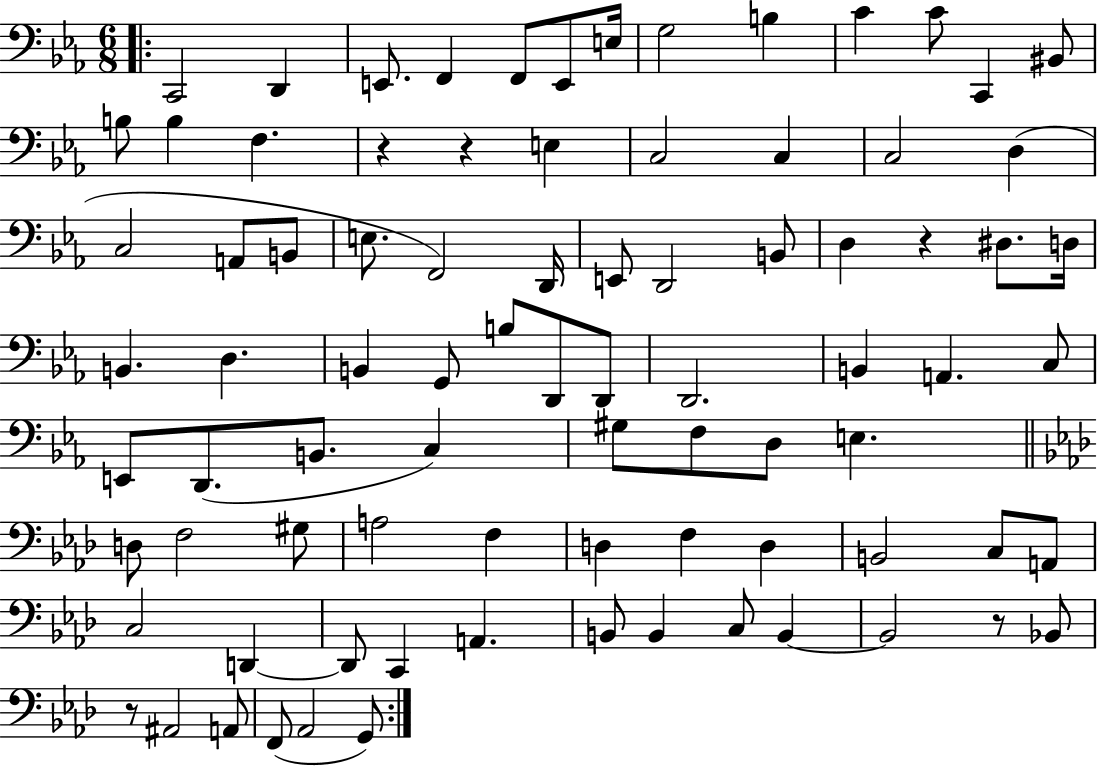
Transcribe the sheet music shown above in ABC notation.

X:1
T:
M:6/8
L:1/8
K:Eb clef=bass
|: C,,4 D,,2 | =E,,3/2 F,,2 F,, =E,, =E,/2 | G,4 =B,2 | C2 C C,,2 ^B,, |
=B, =B,2 F,3 | z2 z2 =E,2 | C,4 C,2 | C,4 (D,2 |
C,4 =A,, =B,, | =E,3/2 F,,4) D,,/2 | =E,, D,,4 =B,, | D,2 z2 ^D,3/2 =D,/2 |
=B,,3 D,3 | =B,,2 G,, =B, D,, D,, | D,,6 | =B,,2 =A,,3 C, |
=E,, (D,,3/2 =B,,3/2 C,2) | ^G, F, D, =E,3 ||
K:Ab clef=bass
=D, F,4 ^G, | =A,4 F,2 | =D,2 F,2 =D,2 | =B,,4 C, =A,, |
C,4 =D,,2- | =D,, C,,2 =A,,3 | =B,, =B,,2 C, =B,,2- | =B,,4 z _B,, |
z ^A,,4 =A,, | (F,, A,,4 G,,) :|